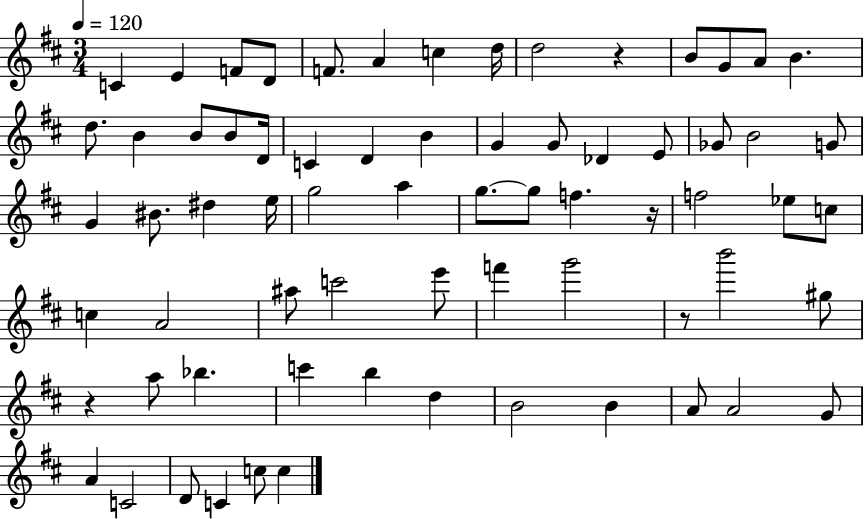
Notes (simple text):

C4/q E4/q F4/e D4/e F4/e. A4/q C5/q D5/s D5/h R/q B4/e G4/e A4/e B4/q. D5/e. B4/q B4/e B4/e D4/s C4/q D4/q B4/q G4/q G4/e Db4/q E4/e Gb4/e B4/h G4/e G4/q B#4/e. D#5/q E5/s G5/h A5/q G5/e. G5/e F5/q. R/s F5/h Eb5/e C5/e C5/q A4/h A#5/e C6/h E6/e F6/q G6/h R/e B6/h G#5/e R/q A5/e Bb5/q. C6/q B5/q D5/q B4/h B4/q A4/e A4/h G4/e A4/q C4/h D4/e C4/q C5/e C5/q